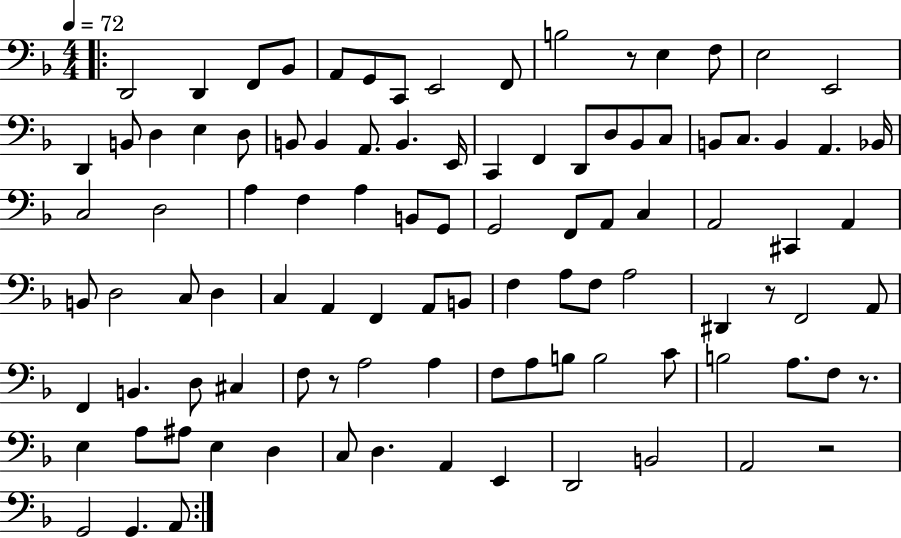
{
  \clef bass
  \numericTimeSignature
  \time 4/4
  \key f \major
  \tempo 4 = 72
  \repeat volta 2 { \bar ".|:" d,2 d,4 f,8 bes,8 | a,8 g,8 c,8 e,2 f,8 | b2 r8 e4 f8 | e2 e,2 | \break d,4 b,8 d4 e4 d8 | b,8 b,4 a,8. b,4. e,16 | c,4 f,4 d,8 d8 bes,8 c8 | b,8 c8. b,4 a,4. bes,16 | \break c2 d2 | a4 f4 a4 b,8 g,8 | g,2 f,8 a,8 c4 | a,2 cis,4 a,4 | \break b,8 d2 c8 d4 | c4 a,4 f,4 a,8 b,8 | f4 a8 f8 a2 | dis,4 r8 f,2 a,8 | \break f,4 b,4. d8 cis4 | f8 r8 a2 a4 | f8 a8 b8 b2 c'8 | b2 a8. f8 r8. | \break e4 a8 ais8 e4 d4 | c8 d4. a,4 e,4 | d,2 b,2 | a,2 r2 | \break g,2 g,4. a,8 | }
}